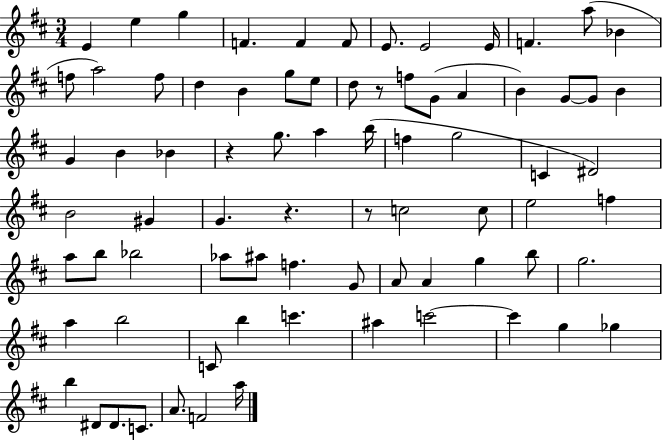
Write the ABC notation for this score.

X:1
T:
M:3/4
L:1/8
K:D
E2 e2 g2 | =F3 =F2 =F | E3/2 E4 E/2 | =F3 (a _B2 |
=f a4) =f | d2 B2 g e | d z =f (G A2 | B2) G- G B2 |
G2 B2 _B2 | z2 g3/2 a2 (b/2 | =f2 g4 | =C2 ^D4) |
B4 ^G2 | G3 z3 | z =c4 =c | e4 =f2 |
a b _b4 | _a ^a =f3 G | A A2 g2 b | g6 |
a2 b4 | =C b2 =c'3 | ^a2 =c'4- | =c'2 g2 _g2 |
b2 ^D ^D3/2 =C3/2 | A3/2 =F4 a/2 |]